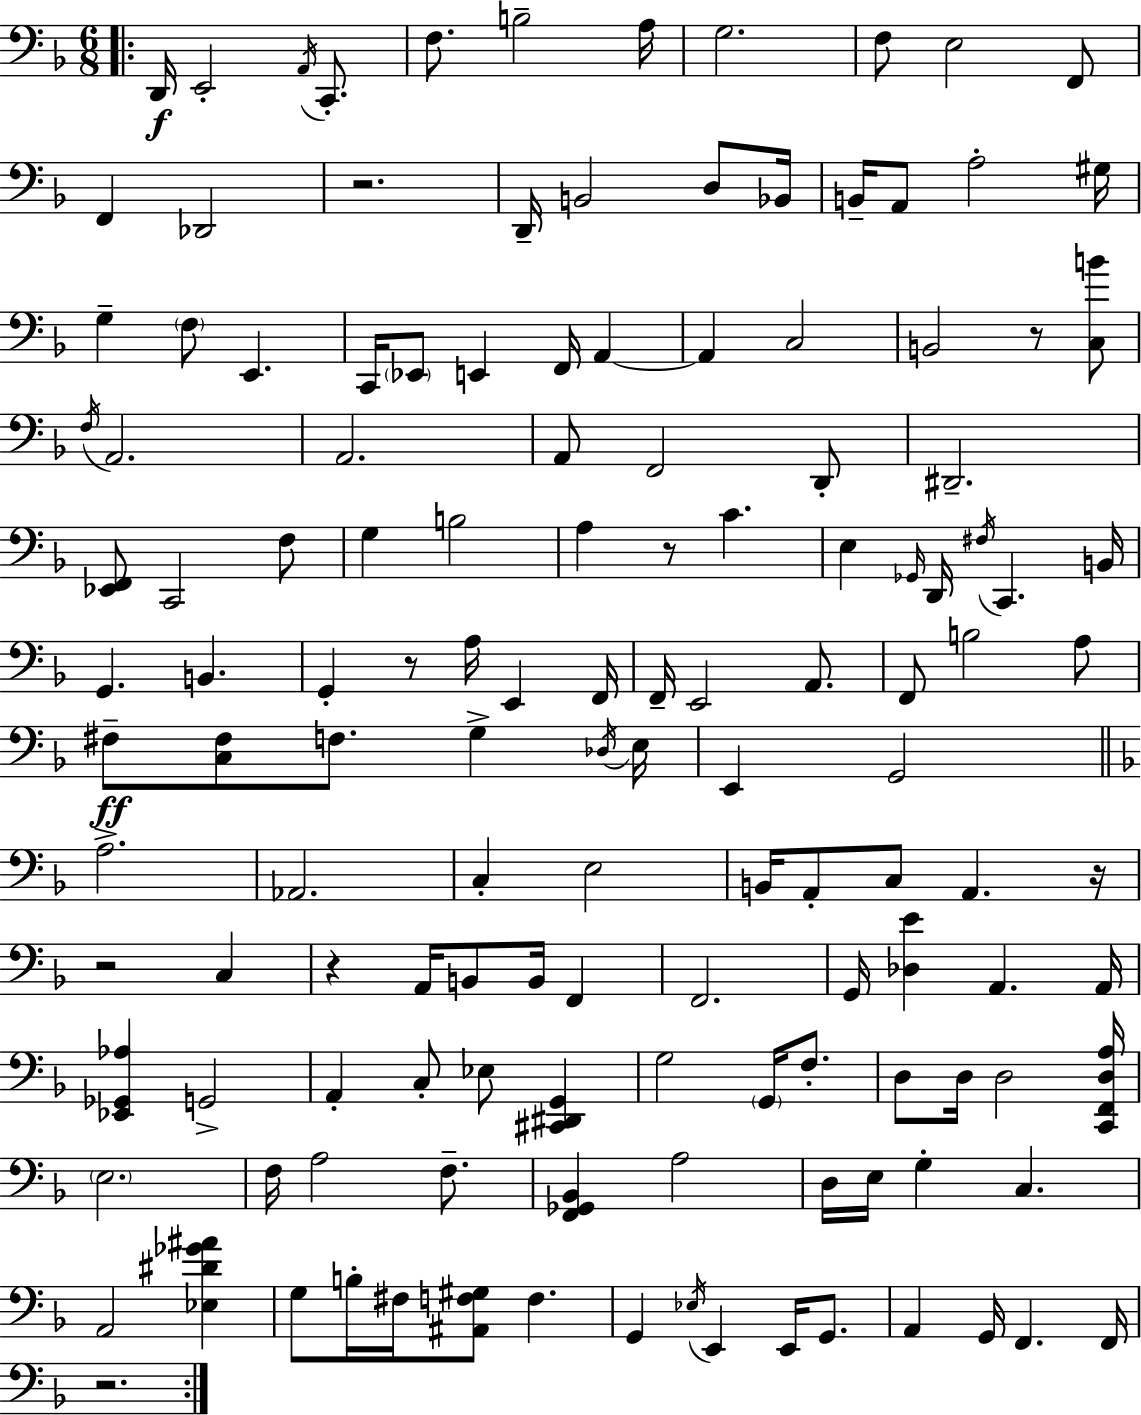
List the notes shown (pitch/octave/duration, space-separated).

D2/s E2/h {A2/s} C2/e. F3/e. B3/h A3/s G3/h. F3/e E3/h F2/e F2/q Db2/h R/h. D2/s B2/h D3/e Bb2/s B2/s A2/e A3/h G#3/s G3/q F3/e E2/q. C2/s Eb2/e E2/q F2/s A2/q A2/q C3/h B2/h R/e [C3,B4]/e {F3/s} A2/h. A2/h. A2/e F2/h D2/e D#2/h. [Eb2,F2]/e C2/h F3/e G3/q B3/h A3/q R/e C4/q. E3/q {Gb2/s} D2/s {F#3/s} C2/q. B2/s G2/q. B2/q. G2/q R/e A3/s E2/q F2/s F2/s E2/h A2/e. F2/e B3/h A3/e F#3/e [C3,F#3]/e F3/e. G3/q {Db3/s} E3/s E2/q G2/h A3/h. Ab2/h. C3/q E3/h B2/s A2/e C3/e A2/q. R/s R/h C3/q R/q A2/s B2/e B2/s F2/q F2/h. G2/s [Db3,E4]/q A2/q. A2/s [Eb2,Gb2,Ab3]/q G2/h A2/q C3/e Eb3/e [C#2,D#2,G2]/q G3/h G2/s F3/e. D3/e D3/s D3/h [C2,F2,D3,A3]/s E3/h. F3/s A3/h F3/e. [F2,Gb2,Bb2]/q A3/h D3/s E3/s G3/q C3/q. A2/h [Eb3,D#4,Gb4,A#4]/q G3/e B3/s F#3/s [A#2,F3,G#3]/e F3/q. G2/q {Eb3/s} E2/q E2/s G2/e. A2/q G2/s F2/q. F2/s R/h.